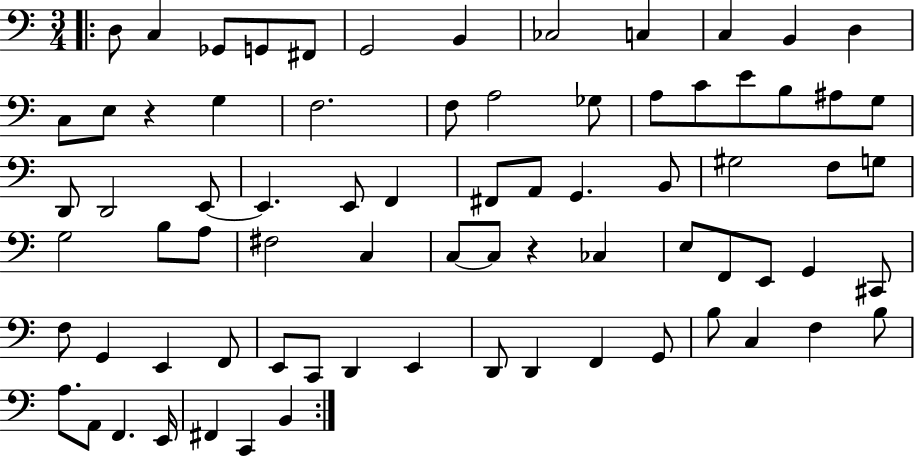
X:1
T:
M:3/4
L:1/8
K:C clef=bass
|: D, C,2 _G,, =G,, ^F,, | G,,4 B,,2 | _C,4 =C,2 | C,2 B,,2 D,2 |
C, E, z2 G,2 | F,6 | F, A,4 _G, | A, C E B, ^A, G, |
D,, D,,4 E,,- | E,,3 E,, F,,2 | ^F,, A,, G,,3 B,, | ^G,4 F, =G, |
G,4 B, A, | ^F,4 C,2 | C,- C, z2 _C,2 | E, F,, E,, G,,2 ^C,, |
F, G,,2 E,,2 F,, | E,, C,, D,,2 E,,2 | D,, D,,2 F,,2 G,, | B, C,2 F,2 B, |
A,3/2 A,, F,,3 E,,/2 | ^F,,2 C,,2 B,,2 :|